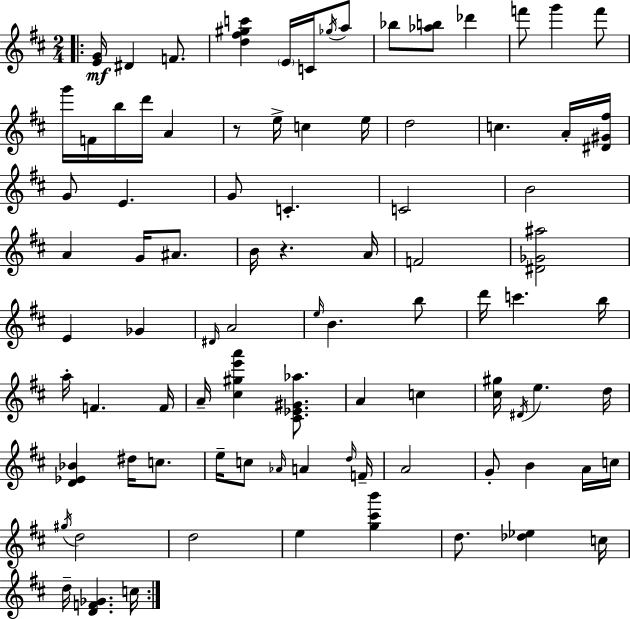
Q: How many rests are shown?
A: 2